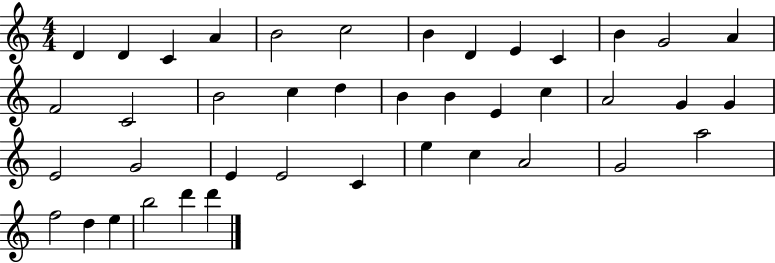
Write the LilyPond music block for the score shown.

{
  \clef treble
  \numericTimeSignature
  \time 4/4
  \key c \major
  d'4 d'4 c'4 a'4 | b'2 c''2 | b'4 d'4 e'4 c'4 | b'4 g'2 a'4 | \break f'2 c'2 | b'2 c''4 d''4 | b'4 b'4 e'4 c''4 | a'2 g'4 g'4 | \break e'2 g'2 | e'4 e'2 c'4 | e''4 c''4 a'2 | g'2 a''2 | \break f''2 d''4 e''4 | b''2 d'''4 d'''4 | \bar "|."
}